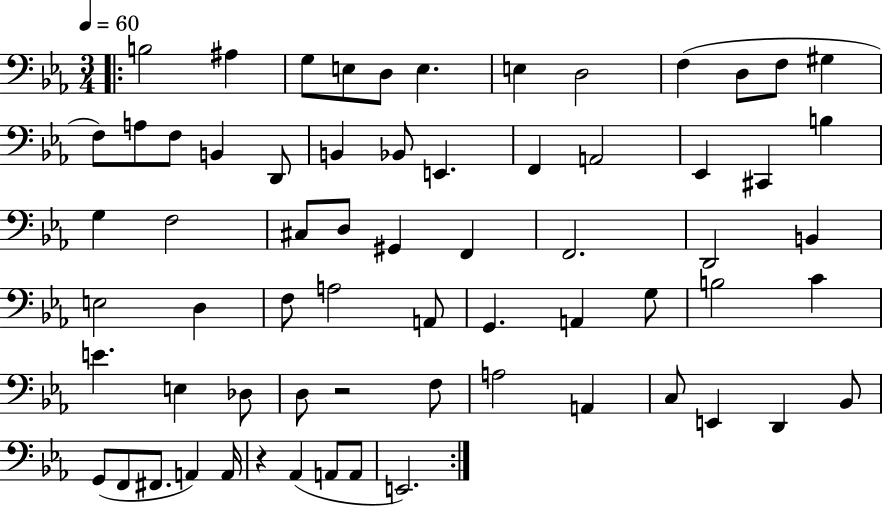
B3/h A#3/q G3/e E3/e D3/e E3/q. E3/q D3/h F3/q D3/e F3/e G#3/q F3/e A3/e F3/e B2/q D2/e B2/q Bb2/e E2/q. F2/q A2/h Eb2/q C#2/q B3/q G3/q F3/h C#3/e D3/e G#2/q F2/q F2/h. D2/h B2/q E3/h D3/q F3/e A3/h A2/e G2/q. A2/q G3/e B3/h C4/q E4/q. E3/q Db3/e D3/e R/h F3/e A3/h A2/q C3/e E2/q D2/q Bb2/e G2/e F2/e F#2/e. A2/q A2/s R/q Ab2/q A2/e A2/e E2/h.